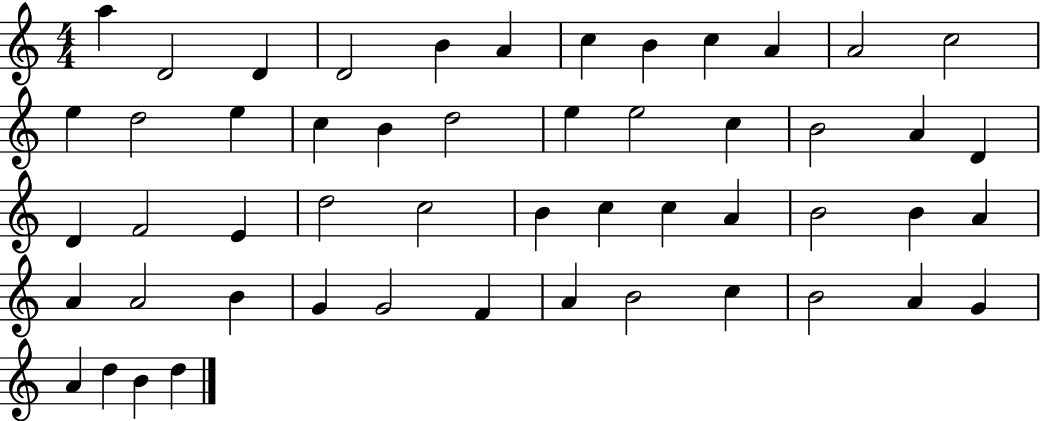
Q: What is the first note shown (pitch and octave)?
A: A5